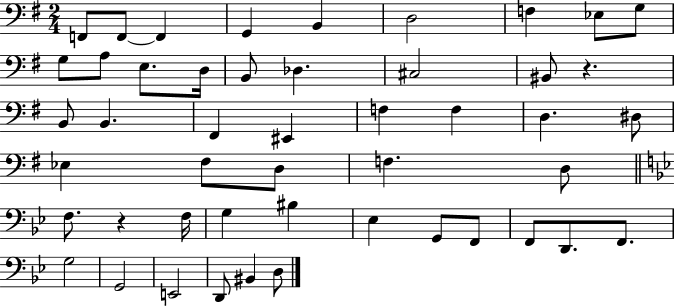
F2/e F2/e F2/q G2/q B2/q D3/h F3/q Eb3/e G3/e G3/e A3/e E3/e. D3/s B2/e Db3/q. C#3/h B#2/e R/q. B2/e B2/q. F#2/q E#2/q F3/q F3/q D3/q. D#3/e Eb3/q F#3/e D3/e F3/q. D3/e F3/e. R/q F3/s G3/q B#3/q Eb3/q G2/e F2/e F2/e D2/e. F2/e. G3/h G2/h E2/h D2/e B#2/q D3/e